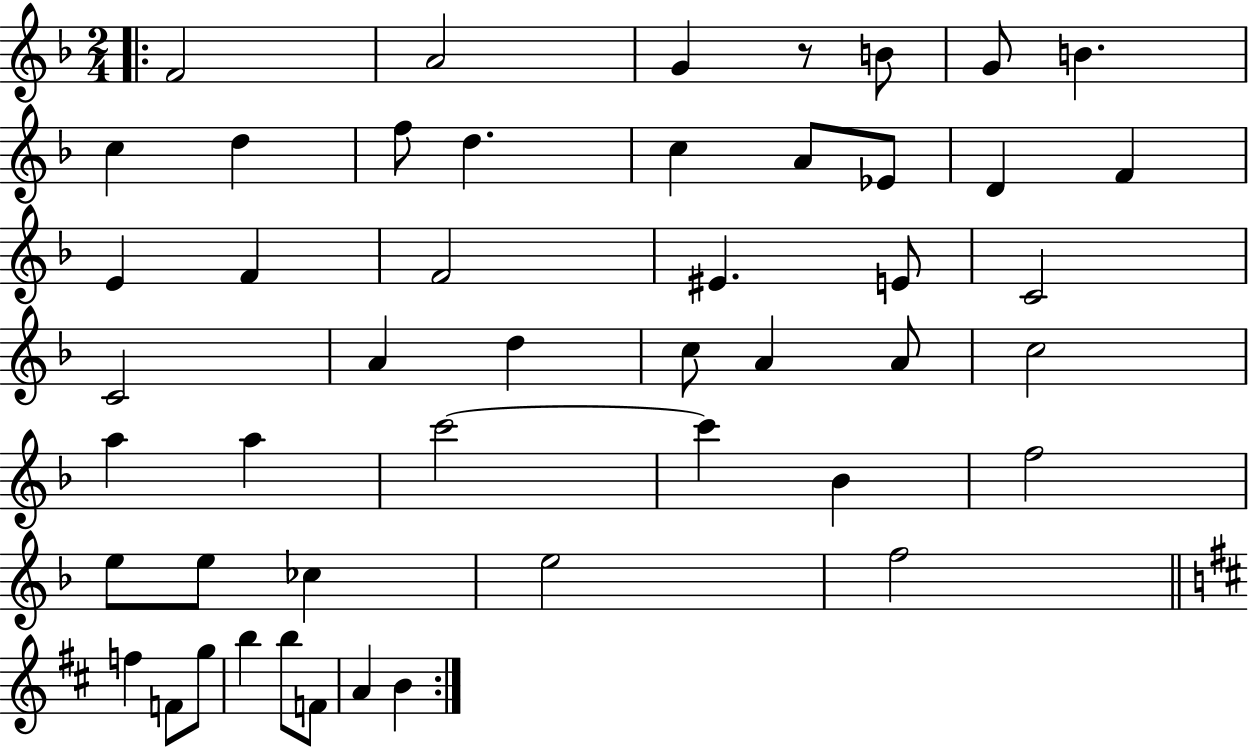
{
  \clef treble
  \numericTimeSignature
  \time 2/4
  \key f \major
  \repeat volta 2 { \bar ".|:" f'2 | a'2 | g'4 r8 b'8 | g'8 b'4. | \break c''4 d''4 | f''8 d''4. | c''4 a'8 ees'8 | d'4 f'4 | \break e'4 f'4 | f'2 | eis'4. e'8 | c'2 | \break c'2 | a'4 d''4 | c''8 a'4 a'8 | c''2 | \break a''4 a''4 | c'''2~ | c'''4 bes'4 | f''2 | \break e''8 e''8 ces''4 | e''2 | f''2 | \bar "||" \break \key b \minor f''4 f'8 g''8 | b''4 b''8 f'8 | a'4 b'4 | }
}